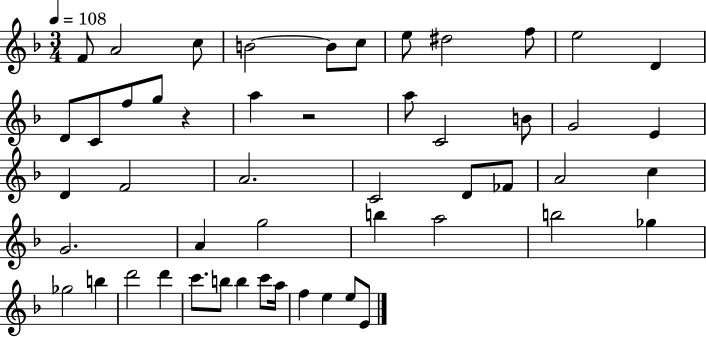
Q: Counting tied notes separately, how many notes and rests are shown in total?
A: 51